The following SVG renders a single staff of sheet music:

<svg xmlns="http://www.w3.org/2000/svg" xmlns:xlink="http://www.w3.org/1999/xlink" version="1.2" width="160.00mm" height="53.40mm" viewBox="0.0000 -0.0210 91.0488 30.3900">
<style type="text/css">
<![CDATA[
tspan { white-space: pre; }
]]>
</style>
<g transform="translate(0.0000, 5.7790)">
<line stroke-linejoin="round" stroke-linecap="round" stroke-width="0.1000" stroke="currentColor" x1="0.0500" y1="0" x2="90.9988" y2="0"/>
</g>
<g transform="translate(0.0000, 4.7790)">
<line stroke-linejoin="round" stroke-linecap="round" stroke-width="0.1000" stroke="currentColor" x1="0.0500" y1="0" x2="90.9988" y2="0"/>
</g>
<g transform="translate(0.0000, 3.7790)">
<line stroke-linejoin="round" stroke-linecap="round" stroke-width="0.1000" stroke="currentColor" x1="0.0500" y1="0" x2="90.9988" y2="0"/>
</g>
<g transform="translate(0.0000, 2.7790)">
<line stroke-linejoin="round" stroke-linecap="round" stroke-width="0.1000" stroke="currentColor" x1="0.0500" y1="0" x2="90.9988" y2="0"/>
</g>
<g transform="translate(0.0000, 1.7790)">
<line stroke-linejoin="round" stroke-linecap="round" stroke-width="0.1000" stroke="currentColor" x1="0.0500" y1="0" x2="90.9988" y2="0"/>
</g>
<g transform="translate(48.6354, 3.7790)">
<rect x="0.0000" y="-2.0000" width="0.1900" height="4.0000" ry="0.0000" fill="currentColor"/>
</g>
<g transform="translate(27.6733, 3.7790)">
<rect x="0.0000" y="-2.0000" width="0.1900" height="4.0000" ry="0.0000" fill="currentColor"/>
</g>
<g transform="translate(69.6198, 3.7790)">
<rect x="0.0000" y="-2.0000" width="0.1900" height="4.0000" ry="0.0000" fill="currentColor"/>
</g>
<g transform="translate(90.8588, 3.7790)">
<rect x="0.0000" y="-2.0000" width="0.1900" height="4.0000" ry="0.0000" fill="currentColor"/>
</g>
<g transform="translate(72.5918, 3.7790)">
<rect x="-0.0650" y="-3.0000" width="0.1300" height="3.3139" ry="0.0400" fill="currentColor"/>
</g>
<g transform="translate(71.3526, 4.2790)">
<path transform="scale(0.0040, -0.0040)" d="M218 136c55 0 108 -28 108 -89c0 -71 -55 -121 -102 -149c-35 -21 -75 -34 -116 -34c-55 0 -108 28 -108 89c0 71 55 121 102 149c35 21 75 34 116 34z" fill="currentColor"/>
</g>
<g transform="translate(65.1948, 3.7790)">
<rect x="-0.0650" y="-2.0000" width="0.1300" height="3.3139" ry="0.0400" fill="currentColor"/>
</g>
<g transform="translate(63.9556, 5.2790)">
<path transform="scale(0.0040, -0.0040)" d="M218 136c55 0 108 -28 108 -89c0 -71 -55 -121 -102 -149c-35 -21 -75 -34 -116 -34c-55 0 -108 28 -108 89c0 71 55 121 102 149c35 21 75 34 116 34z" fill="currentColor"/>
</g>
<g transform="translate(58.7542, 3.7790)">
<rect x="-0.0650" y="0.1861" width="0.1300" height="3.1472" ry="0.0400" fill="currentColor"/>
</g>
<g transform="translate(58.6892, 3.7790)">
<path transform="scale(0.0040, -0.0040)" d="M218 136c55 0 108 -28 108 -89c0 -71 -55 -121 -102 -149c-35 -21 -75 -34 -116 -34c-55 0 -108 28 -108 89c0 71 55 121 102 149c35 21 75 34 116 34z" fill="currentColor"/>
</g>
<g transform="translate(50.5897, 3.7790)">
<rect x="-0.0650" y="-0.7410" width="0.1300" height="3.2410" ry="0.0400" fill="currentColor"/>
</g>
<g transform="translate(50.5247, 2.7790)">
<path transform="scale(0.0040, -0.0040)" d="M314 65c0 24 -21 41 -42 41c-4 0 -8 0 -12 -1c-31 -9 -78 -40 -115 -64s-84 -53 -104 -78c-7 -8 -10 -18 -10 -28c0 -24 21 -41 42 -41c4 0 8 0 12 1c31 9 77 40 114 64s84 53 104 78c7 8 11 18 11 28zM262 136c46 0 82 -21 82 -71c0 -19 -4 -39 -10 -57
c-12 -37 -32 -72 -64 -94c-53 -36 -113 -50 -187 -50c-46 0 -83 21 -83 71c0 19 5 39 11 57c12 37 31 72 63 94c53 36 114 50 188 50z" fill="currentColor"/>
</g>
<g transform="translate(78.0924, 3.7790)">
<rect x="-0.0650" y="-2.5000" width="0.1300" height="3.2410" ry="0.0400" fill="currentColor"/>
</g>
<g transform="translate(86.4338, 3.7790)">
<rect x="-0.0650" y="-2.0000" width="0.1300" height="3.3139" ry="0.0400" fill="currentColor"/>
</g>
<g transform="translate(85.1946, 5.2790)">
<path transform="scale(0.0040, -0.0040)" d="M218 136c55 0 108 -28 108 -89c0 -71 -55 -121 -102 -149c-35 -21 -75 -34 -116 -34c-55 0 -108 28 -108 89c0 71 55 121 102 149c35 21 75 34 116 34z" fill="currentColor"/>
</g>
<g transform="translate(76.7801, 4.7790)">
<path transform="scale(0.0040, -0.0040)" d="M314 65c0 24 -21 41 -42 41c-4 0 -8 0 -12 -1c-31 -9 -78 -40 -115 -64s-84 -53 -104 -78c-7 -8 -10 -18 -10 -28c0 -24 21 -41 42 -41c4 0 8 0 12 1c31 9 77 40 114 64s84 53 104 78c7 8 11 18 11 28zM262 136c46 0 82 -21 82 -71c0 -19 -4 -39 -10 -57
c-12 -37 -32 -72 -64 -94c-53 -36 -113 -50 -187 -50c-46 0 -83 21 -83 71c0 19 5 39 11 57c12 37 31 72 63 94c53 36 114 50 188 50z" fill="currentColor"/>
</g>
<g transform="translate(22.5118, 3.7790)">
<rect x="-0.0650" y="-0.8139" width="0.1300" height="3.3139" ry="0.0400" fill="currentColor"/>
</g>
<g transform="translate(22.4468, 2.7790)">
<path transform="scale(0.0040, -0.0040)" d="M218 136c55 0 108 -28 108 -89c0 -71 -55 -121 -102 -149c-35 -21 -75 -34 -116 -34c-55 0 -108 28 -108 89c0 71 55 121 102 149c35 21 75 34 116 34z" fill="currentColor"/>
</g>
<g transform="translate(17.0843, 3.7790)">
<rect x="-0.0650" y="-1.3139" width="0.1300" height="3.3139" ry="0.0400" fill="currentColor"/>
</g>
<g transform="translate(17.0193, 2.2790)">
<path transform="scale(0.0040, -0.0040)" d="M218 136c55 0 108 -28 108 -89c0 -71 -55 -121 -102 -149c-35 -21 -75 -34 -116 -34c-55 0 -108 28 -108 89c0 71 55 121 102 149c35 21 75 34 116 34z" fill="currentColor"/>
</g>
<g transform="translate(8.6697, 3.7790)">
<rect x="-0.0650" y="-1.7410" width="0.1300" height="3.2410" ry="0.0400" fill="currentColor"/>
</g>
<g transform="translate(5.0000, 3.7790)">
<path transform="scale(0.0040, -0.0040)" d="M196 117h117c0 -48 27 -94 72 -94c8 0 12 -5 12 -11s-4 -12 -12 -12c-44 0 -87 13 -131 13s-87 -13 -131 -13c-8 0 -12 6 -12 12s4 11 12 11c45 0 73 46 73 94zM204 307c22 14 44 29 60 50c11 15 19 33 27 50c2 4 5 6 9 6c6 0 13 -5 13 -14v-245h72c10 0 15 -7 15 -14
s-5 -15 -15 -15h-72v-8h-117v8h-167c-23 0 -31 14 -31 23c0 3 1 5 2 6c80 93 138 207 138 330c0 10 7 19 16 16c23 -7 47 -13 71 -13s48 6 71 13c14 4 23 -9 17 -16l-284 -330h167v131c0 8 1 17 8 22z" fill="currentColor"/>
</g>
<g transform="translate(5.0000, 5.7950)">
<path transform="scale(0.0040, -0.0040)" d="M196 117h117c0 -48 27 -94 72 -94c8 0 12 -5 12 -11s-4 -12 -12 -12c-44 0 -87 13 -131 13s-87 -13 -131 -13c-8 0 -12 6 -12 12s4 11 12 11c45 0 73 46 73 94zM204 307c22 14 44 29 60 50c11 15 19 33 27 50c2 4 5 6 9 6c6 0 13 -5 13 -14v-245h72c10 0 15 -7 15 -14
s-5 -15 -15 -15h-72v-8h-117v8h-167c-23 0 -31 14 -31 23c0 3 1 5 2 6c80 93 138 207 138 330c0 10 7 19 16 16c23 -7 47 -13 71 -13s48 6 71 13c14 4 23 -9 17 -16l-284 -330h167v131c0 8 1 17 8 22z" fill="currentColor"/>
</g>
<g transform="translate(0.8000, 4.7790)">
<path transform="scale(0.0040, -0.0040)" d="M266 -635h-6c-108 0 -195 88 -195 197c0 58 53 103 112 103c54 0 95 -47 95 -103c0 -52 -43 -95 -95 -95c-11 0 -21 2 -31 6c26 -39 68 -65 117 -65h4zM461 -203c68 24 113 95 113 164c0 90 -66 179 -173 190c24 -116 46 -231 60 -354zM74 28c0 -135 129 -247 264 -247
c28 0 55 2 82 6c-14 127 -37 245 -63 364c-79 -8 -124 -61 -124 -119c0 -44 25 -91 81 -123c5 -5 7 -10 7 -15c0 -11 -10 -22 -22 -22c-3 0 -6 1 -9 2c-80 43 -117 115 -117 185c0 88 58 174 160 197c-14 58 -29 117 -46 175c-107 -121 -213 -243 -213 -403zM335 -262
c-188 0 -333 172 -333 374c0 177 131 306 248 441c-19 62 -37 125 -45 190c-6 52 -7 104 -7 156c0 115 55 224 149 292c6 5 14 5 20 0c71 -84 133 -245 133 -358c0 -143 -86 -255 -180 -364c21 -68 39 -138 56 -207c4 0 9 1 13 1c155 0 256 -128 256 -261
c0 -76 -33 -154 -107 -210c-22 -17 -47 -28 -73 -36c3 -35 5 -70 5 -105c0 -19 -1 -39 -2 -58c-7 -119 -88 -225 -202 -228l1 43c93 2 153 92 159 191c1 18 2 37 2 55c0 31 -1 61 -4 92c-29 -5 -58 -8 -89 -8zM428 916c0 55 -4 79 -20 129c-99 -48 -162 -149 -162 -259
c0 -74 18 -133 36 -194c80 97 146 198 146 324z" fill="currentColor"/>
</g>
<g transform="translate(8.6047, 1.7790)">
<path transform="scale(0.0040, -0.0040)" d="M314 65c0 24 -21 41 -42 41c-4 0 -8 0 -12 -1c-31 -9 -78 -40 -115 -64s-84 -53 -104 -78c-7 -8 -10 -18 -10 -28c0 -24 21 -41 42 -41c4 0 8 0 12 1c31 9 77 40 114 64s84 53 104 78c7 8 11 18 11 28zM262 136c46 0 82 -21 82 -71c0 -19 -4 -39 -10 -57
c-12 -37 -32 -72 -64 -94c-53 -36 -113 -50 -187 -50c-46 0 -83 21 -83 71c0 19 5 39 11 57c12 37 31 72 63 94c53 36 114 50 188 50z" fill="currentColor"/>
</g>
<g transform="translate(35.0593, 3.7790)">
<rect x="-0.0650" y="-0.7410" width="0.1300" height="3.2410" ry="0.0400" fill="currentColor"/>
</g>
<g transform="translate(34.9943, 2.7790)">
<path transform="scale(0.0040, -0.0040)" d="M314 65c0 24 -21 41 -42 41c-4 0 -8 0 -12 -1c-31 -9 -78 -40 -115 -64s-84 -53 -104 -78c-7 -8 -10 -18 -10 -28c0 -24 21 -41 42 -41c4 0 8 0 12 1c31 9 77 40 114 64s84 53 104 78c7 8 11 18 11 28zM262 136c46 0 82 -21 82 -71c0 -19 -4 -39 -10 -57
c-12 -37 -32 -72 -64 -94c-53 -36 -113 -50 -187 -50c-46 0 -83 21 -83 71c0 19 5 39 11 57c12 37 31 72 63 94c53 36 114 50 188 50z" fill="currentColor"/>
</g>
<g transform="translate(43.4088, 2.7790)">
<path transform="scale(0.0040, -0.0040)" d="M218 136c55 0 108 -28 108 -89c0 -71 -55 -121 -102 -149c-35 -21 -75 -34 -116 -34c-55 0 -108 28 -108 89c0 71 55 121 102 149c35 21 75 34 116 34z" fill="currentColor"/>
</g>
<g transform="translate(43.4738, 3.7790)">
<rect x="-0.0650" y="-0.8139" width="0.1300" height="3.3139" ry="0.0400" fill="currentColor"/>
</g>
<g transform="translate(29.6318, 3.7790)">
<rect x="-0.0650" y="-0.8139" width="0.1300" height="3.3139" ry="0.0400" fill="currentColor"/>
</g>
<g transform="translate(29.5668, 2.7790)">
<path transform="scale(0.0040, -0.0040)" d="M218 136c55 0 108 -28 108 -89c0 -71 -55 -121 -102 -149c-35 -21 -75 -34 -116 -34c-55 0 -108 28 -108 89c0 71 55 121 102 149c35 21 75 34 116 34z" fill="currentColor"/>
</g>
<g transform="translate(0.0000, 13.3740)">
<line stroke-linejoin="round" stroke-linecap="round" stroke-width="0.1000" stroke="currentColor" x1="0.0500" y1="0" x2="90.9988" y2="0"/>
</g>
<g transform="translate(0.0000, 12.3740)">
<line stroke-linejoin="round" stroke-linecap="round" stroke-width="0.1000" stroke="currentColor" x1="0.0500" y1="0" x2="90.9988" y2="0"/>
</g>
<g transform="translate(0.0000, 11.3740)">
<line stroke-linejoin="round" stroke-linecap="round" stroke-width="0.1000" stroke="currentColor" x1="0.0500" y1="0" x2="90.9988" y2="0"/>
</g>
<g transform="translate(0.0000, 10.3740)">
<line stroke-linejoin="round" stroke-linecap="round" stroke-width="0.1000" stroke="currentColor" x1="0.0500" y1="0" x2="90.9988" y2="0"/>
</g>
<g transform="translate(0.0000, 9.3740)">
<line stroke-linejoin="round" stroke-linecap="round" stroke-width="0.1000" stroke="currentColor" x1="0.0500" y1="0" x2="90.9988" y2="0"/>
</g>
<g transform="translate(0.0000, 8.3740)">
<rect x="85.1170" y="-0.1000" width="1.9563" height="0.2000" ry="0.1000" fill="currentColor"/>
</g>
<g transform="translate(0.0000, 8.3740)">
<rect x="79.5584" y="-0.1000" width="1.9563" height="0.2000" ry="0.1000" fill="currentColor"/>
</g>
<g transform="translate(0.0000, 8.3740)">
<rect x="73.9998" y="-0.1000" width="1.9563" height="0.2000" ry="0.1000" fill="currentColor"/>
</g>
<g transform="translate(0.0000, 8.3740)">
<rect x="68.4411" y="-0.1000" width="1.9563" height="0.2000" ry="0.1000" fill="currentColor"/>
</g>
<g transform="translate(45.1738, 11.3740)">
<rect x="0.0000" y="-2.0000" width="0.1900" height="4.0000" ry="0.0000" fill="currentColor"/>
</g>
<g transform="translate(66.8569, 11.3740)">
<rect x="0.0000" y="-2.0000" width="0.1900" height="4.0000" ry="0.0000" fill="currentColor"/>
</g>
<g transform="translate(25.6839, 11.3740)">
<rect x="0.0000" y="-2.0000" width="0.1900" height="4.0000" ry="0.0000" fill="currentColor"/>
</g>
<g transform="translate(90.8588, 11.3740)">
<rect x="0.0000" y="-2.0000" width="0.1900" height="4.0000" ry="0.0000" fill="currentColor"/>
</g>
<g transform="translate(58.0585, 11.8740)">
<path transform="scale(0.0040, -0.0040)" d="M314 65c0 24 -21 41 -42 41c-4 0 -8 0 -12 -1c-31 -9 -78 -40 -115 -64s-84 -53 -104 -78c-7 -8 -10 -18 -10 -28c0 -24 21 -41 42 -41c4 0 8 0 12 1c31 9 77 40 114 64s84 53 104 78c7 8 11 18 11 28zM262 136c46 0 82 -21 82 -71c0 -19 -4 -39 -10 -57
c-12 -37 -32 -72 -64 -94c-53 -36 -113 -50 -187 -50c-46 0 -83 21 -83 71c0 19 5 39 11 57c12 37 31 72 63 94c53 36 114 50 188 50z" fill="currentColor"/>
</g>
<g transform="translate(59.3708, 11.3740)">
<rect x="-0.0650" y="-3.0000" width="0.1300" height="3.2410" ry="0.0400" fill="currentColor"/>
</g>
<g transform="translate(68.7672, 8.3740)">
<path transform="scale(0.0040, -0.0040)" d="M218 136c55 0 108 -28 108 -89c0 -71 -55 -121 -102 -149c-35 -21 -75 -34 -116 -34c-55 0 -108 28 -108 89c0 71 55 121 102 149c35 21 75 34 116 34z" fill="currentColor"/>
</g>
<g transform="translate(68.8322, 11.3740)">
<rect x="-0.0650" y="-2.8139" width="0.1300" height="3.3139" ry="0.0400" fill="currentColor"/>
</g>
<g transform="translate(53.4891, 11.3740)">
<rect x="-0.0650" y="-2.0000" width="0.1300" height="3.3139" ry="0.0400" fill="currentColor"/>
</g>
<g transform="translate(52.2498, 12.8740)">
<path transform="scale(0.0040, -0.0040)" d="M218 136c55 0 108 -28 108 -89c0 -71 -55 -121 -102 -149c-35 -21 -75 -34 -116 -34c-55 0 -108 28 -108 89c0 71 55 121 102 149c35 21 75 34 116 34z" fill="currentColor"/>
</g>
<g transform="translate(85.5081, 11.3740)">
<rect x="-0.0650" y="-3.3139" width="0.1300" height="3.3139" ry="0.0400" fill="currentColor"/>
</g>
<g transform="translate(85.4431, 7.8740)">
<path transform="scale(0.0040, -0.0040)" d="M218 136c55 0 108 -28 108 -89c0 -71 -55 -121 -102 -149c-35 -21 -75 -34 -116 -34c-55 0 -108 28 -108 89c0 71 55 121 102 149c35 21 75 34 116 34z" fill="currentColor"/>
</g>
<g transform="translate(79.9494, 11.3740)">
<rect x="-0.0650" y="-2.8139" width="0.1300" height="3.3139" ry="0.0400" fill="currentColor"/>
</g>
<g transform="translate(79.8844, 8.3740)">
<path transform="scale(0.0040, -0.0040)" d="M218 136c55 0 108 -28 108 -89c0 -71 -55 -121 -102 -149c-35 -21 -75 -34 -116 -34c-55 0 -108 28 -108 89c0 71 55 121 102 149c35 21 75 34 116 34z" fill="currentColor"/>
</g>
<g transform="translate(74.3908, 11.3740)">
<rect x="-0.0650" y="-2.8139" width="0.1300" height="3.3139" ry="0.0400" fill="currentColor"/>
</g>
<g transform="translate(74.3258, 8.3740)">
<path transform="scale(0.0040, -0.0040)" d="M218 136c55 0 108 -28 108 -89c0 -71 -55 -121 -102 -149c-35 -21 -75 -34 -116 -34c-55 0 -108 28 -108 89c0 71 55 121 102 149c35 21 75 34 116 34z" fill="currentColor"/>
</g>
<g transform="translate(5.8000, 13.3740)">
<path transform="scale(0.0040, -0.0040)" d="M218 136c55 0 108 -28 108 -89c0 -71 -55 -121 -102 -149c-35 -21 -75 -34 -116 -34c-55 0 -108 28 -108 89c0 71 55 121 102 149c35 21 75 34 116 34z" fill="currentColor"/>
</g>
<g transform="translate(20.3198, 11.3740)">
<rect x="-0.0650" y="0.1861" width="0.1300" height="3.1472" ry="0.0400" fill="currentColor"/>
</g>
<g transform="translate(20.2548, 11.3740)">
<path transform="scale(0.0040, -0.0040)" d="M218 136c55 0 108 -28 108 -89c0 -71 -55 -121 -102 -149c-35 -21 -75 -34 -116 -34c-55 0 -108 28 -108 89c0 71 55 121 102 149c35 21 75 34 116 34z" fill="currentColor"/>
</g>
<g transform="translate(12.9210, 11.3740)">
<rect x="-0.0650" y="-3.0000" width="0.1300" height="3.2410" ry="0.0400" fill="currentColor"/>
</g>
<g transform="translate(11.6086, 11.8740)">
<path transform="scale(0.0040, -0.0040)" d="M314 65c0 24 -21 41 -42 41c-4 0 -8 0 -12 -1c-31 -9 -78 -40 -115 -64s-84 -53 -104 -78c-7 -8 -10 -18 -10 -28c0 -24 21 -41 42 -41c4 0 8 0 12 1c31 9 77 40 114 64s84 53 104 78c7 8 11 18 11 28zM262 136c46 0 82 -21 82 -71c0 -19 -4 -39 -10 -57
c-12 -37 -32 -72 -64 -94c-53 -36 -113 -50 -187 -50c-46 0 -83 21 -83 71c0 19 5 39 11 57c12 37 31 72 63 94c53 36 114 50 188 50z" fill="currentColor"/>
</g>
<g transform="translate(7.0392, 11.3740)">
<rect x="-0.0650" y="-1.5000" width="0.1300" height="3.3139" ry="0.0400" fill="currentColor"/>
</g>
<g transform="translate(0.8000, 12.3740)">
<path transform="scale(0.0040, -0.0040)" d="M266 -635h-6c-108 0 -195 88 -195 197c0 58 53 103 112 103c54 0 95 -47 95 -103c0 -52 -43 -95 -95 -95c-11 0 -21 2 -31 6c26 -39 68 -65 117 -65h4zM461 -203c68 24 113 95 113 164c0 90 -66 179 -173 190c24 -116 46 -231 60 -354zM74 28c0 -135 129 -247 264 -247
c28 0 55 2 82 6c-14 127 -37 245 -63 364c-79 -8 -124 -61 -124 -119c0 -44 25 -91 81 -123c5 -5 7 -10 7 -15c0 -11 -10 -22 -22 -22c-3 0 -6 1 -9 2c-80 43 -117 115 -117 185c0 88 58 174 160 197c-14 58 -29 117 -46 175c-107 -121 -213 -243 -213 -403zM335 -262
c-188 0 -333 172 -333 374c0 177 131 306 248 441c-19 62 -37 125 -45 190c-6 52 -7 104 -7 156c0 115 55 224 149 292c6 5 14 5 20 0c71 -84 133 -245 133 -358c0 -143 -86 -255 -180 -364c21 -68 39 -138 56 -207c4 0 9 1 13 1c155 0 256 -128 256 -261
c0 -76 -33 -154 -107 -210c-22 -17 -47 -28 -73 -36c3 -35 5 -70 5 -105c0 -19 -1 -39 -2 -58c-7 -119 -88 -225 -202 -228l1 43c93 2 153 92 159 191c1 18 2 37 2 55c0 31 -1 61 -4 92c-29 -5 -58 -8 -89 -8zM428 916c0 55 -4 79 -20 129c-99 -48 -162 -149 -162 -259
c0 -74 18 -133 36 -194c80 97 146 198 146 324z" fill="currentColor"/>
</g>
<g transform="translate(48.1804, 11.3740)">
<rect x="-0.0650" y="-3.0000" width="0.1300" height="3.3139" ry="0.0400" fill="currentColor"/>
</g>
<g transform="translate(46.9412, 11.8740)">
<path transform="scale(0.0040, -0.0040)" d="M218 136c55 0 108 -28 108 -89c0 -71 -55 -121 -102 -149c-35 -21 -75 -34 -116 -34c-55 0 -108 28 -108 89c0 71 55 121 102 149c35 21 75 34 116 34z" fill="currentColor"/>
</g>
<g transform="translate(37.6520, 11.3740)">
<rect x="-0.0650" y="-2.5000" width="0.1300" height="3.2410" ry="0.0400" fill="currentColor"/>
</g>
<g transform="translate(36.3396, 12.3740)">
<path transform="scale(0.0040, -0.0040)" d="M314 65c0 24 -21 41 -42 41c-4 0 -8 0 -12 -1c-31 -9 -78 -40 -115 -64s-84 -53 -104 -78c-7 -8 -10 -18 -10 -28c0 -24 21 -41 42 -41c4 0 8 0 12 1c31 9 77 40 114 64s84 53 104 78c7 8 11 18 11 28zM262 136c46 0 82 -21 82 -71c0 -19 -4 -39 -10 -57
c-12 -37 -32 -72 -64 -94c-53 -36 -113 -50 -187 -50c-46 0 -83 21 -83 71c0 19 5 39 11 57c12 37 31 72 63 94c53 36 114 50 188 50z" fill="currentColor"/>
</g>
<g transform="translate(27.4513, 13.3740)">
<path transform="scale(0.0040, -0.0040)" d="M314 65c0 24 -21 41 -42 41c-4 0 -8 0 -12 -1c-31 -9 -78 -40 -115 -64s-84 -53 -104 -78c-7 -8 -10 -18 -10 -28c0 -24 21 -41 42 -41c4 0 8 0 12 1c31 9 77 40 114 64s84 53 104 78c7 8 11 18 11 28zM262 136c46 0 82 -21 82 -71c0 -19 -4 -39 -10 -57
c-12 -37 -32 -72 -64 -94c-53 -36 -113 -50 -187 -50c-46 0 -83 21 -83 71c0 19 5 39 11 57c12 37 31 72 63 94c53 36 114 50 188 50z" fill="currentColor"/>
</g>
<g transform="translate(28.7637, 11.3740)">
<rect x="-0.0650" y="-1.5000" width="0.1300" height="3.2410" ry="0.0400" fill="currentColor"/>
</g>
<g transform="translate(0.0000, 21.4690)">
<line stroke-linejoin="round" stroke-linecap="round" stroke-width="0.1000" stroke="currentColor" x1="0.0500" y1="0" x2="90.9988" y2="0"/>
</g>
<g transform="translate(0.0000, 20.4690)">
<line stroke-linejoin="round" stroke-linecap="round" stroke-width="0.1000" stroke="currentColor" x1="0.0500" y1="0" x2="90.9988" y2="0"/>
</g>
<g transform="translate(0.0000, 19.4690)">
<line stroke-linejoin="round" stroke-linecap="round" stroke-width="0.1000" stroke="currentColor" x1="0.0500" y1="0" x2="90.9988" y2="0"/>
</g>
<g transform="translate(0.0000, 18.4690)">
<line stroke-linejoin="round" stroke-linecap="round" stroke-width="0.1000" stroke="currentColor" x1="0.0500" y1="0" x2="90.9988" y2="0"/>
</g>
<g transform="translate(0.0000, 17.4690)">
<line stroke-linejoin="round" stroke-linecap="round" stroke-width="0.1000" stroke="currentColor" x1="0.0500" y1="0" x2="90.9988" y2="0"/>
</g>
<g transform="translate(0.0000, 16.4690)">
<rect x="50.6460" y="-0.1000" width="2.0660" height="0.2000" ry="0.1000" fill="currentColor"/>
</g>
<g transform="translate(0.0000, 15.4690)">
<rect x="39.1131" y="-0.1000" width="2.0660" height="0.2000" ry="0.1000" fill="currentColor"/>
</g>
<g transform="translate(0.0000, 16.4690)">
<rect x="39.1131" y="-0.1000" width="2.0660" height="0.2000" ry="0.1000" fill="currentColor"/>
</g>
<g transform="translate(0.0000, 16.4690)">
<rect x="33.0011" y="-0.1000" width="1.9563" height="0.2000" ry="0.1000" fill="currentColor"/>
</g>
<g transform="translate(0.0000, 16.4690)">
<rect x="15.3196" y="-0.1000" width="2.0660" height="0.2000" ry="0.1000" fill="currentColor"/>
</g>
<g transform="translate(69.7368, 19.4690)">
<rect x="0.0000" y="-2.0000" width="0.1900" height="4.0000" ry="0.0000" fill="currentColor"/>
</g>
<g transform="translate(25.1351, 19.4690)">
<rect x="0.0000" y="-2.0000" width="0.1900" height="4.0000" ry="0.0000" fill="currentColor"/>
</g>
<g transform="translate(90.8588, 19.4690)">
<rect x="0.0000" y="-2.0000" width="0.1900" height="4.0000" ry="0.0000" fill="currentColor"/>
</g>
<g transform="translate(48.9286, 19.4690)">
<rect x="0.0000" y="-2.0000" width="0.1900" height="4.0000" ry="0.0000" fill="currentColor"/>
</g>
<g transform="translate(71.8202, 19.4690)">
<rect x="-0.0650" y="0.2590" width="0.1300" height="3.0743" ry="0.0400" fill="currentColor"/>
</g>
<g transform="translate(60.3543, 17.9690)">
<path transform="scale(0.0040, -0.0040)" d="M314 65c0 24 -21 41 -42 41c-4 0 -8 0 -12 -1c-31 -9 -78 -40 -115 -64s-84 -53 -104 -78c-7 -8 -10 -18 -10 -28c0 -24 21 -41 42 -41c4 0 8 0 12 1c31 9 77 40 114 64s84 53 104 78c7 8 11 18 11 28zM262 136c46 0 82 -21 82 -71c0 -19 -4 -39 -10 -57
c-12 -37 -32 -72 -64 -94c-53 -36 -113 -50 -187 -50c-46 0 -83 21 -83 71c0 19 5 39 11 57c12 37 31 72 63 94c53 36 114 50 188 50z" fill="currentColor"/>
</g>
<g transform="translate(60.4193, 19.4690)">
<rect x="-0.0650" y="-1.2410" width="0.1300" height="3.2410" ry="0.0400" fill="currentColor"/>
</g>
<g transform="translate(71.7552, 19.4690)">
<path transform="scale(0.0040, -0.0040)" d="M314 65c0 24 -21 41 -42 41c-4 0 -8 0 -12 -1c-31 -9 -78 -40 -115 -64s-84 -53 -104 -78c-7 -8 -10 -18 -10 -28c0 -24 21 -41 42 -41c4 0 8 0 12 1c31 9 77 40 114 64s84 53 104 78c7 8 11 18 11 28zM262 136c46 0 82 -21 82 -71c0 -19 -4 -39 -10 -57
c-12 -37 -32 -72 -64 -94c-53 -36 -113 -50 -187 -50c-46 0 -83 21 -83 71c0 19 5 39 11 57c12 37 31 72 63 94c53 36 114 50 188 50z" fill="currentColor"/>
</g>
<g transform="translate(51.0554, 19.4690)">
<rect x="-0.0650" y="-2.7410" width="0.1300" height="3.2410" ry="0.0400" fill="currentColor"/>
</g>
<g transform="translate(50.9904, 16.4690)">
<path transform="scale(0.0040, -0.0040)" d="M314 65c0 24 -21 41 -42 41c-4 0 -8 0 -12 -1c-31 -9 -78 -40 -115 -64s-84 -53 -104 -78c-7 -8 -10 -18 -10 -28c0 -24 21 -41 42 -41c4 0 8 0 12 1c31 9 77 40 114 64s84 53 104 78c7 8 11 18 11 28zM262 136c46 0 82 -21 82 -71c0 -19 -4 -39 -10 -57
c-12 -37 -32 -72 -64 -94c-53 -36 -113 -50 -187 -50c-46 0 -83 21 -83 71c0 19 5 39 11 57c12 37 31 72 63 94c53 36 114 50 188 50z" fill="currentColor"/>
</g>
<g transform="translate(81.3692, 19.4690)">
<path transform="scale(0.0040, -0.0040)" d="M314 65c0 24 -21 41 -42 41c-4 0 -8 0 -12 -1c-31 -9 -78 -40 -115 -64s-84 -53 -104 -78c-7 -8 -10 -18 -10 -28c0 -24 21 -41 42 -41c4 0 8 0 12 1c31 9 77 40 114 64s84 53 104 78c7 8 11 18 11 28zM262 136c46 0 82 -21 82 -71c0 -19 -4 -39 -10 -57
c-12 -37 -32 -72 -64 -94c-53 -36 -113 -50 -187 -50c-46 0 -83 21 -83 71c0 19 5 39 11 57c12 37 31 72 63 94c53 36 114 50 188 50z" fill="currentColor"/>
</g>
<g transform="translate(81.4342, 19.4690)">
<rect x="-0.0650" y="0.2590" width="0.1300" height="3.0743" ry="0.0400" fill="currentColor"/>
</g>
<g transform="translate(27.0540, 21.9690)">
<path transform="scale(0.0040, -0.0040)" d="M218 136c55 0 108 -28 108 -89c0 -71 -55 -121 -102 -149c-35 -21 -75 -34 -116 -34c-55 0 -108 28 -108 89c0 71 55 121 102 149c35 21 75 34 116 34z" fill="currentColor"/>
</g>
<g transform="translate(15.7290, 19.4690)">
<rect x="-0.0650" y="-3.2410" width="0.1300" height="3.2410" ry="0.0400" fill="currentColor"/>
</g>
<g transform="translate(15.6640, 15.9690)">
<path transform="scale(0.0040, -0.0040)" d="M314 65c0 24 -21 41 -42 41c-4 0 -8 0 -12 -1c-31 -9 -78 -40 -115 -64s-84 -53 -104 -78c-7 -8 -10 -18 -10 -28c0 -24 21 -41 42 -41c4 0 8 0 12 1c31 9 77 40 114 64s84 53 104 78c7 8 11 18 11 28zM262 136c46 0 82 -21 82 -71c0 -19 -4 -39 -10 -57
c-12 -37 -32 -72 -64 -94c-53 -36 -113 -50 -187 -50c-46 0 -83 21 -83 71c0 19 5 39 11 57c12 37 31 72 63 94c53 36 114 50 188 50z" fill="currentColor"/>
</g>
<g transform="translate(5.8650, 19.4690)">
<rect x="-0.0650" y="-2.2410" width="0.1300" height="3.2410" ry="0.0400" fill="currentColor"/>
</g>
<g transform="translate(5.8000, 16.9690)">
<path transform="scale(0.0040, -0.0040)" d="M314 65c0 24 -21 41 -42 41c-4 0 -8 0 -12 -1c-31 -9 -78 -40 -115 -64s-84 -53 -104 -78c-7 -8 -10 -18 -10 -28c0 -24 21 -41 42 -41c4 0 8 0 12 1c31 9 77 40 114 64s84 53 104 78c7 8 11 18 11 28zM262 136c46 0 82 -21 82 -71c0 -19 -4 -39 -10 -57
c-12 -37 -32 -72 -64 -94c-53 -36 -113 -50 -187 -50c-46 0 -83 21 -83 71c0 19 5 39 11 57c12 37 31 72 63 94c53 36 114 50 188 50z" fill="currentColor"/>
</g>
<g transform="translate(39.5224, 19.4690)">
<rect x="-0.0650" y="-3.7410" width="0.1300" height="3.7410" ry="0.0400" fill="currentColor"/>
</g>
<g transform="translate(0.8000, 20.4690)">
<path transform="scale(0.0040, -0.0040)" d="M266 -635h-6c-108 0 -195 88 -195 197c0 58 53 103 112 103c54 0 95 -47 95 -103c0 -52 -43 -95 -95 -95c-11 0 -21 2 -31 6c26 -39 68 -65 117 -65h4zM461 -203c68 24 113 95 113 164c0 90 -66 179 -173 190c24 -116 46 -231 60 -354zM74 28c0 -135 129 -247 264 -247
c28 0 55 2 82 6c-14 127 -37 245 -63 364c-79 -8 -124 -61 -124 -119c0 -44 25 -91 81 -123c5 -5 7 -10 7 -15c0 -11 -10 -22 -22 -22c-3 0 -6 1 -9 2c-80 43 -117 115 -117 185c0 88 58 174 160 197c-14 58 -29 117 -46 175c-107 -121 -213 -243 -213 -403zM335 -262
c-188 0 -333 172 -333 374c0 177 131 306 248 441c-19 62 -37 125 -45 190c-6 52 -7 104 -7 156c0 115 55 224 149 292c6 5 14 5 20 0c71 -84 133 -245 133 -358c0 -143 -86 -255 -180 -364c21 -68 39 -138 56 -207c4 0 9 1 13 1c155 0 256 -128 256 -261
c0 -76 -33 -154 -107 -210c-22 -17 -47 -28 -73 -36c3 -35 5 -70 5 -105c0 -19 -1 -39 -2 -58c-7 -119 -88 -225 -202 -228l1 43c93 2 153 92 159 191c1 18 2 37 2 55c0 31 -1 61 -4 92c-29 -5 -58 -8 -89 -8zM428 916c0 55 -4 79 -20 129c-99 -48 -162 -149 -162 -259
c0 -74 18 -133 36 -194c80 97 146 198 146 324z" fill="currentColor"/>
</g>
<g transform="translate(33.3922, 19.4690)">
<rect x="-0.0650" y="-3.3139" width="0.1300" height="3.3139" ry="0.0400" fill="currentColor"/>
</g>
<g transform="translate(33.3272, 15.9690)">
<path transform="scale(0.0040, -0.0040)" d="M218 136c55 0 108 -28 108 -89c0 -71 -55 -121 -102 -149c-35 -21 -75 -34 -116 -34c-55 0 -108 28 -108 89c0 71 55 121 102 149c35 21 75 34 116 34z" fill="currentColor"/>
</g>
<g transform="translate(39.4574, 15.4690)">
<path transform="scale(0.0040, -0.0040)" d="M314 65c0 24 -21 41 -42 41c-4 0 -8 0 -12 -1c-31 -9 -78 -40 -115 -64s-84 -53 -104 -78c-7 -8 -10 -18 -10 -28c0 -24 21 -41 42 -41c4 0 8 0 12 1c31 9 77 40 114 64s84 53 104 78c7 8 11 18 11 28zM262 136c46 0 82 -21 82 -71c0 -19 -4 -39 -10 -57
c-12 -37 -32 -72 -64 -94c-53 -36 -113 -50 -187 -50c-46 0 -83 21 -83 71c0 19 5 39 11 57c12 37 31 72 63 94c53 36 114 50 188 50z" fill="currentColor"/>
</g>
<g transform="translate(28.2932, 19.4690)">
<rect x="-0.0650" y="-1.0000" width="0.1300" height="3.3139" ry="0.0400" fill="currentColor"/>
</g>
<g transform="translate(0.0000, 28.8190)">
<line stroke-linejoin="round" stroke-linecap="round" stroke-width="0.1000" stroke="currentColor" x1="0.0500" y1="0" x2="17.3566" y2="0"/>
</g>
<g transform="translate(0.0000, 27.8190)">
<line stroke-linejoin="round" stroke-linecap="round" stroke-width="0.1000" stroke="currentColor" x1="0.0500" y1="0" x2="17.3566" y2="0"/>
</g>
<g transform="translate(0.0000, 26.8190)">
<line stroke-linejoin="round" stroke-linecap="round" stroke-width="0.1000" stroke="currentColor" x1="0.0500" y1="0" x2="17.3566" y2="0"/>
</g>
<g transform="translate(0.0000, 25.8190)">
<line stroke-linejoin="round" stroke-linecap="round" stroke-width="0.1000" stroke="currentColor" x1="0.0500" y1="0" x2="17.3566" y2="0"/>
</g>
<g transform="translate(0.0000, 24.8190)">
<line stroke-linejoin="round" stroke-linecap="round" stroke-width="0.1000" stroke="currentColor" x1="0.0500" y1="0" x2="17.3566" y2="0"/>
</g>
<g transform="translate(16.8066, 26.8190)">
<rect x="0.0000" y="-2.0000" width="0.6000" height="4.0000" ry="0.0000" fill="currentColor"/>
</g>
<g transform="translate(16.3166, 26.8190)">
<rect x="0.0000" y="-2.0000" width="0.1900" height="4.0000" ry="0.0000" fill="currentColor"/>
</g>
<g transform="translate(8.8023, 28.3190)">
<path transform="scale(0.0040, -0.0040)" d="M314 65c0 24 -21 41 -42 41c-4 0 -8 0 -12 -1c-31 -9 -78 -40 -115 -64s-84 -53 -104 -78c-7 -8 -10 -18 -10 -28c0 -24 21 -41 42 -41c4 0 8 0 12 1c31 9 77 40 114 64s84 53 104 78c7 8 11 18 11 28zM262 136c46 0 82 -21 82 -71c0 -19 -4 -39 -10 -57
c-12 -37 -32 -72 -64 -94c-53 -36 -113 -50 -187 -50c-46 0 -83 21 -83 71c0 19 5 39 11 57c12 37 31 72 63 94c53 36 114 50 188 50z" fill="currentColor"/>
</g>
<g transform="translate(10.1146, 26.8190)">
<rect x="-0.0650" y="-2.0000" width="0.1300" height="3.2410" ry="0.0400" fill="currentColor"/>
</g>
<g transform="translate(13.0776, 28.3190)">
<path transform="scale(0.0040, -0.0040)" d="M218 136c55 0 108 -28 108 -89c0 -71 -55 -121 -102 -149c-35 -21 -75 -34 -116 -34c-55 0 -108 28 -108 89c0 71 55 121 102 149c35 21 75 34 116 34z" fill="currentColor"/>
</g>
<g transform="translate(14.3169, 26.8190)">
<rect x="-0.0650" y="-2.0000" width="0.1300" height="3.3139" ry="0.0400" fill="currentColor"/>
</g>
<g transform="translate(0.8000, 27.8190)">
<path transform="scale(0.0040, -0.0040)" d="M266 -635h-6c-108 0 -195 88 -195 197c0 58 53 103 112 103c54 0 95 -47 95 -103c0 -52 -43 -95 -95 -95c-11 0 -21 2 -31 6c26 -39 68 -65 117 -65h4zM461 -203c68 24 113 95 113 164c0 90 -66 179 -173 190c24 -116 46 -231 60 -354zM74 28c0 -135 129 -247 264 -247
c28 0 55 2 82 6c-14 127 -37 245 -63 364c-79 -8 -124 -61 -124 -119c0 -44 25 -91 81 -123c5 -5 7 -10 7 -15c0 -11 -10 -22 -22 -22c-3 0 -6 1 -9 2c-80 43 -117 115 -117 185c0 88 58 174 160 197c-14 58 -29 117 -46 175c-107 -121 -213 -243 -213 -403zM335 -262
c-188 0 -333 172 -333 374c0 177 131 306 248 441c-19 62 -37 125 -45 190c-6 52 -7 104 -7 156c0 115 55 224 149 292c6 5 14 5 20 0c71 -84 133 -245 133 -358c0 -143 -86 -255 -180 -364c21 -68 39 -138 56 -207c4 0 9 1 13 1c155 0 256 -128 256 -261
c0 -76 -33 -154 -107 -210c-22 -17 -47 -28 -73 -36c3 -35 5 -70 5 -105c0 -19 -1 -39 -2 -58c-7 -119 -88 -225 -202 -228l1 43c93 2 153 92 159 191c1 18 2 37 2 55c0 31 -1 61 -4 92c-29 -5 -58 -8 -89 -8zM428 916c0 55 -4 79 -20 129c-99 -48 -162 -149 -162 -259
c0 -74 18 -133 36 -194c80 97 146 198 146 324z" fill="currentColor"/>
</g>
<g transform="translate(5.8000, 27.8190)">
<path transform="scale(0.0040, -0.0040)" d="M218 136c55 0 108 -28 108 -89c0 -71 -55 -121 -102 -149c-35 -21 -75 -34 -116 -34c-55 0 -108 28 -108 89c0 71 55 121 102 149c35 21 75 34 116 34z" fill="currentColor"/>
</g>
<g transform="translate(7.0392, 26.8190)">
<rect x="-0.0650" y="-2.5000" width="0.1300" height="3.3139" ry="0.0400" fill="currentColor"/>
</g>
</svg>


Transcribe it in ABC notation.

X:1
T:
M:4/4
L:1/8
K:C
f4 e2 d2 | d2 d4 d2 | d4 B2 F2 | A2 G4 F2 |
E2 A4 B2 | E4 G4 | A2 F2 A4 | a2 a2 a2 b2 |
g4 b4 | D2 b2 c'4 | a4 e4 | B4 B4 |
G2 F4 F2 |]